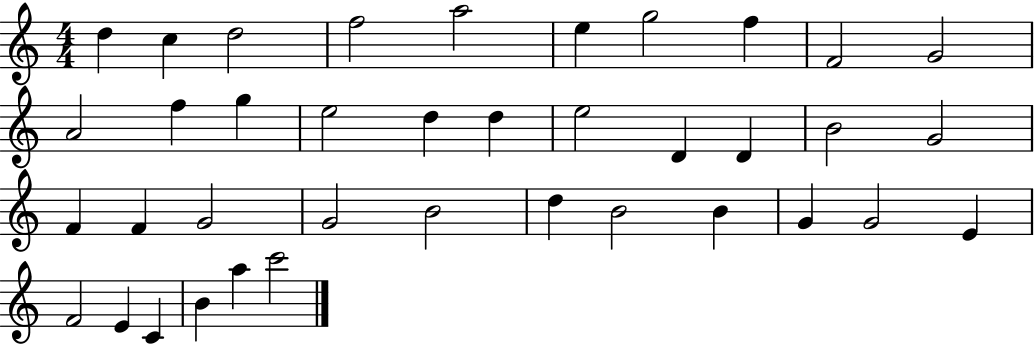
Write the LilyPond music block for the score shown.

{
  \clef treble
  \numericTimeSignature
  \time 4/4
  \key c \major
  d''4 c''4 d''2 | f''2 a''2 | e''4 g''2 f''4 | f'2 g'2 | \break a'2 f''4 g''4 | e''2 d''4 d''4 | e''2 d'4 d'4 | b'2 g'2 | \break f'4 f'4 g'2 | g'2 b'2 | d''4 b'2 b'4 | g'4 g'2 e'4 | \break f'2 e'4 c'4 | b'4 a''4 c'''2 | \bar "|."
}